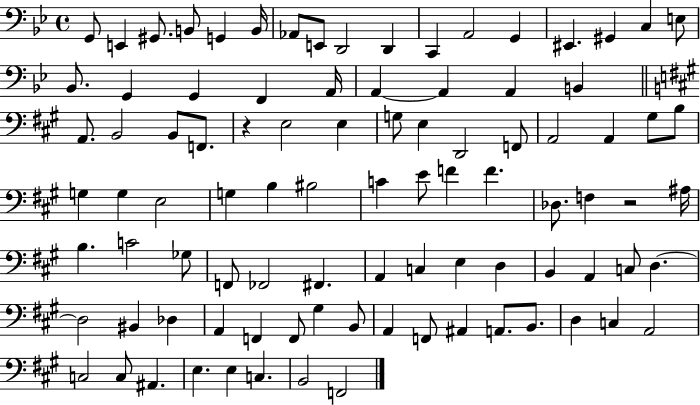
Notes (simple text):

G2/e E2/q G#2/e. B2/e G2/q B2/s Ab2/e E2/e D2/h D2/q C2/q A2/h G2/q E#2/q. G#2/q C3/q E3/e Bb2/e. G2/q G2/q F2/q A2/s A2/q A2/q A2/q B2/q A2/e. B2/h B2/e F2/e. R/q E3/h E3/q G3/e E3/q D2/h F2/e A2/h A2/q G#3/e B3/e G3/q G3/q E3/h G3/q B3/q B#3/h C4/q E4/e F4/q F4/q. Db3/e. F3/q R/h A#3/s B3/q. C4/h Gb3/e F2/e Fb2/h F#2/q. A2/q C3/q E3/q D3/q B2/q A2/q C3/e D3/q. D3/h B#2/q Db3/q A2/q F2/q F2/e G#3/q B2/e A2/q F2/e A#2/q A2/e. B2/e. D3/q C3/q A2/h C3/h C3/e A#2/q. E3/q. E3/q C3/q. B2/h F2/h